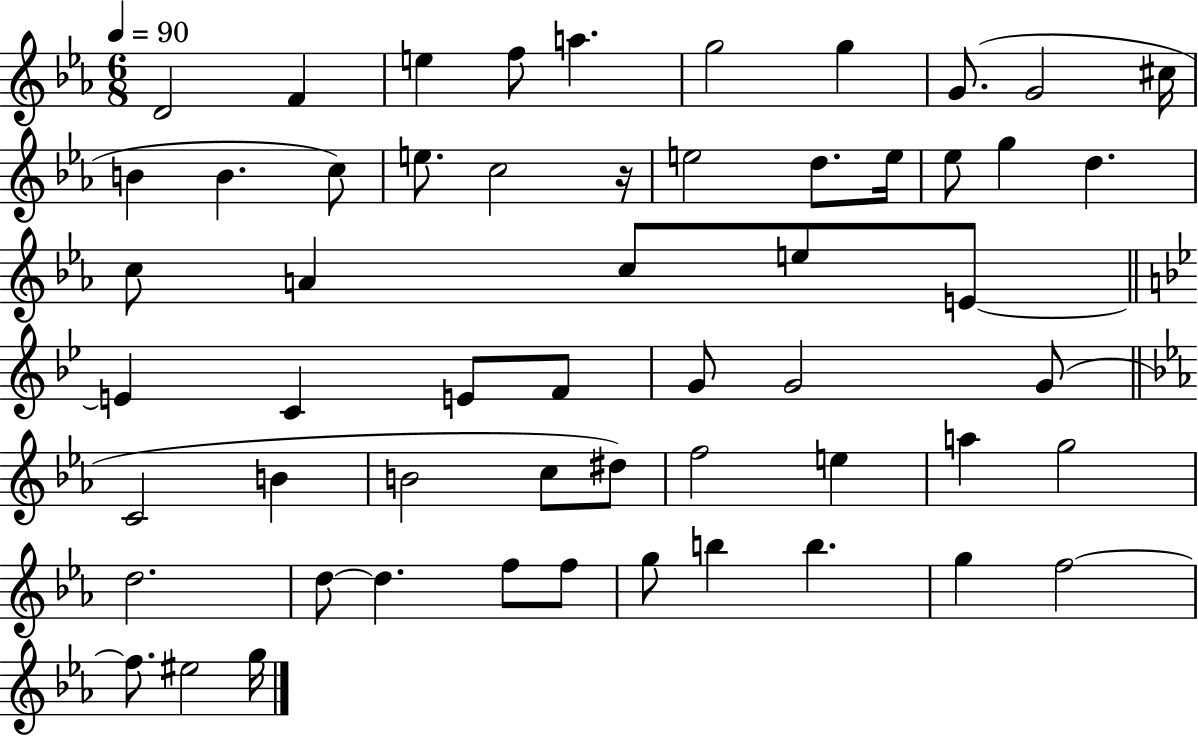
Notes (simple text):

D4/h F4/q E5/q F5/e A5/q. G5/h G5/q G4/e. G4/h C#5/s B4/q B4/q. C5/e E5/e. C5/h R/s E5/h D5/e. E5/s Eb5/e G5/q D5/q. C5/e A4/q C5/e E5/e E4/e E4/q C4/q E4/e F4/e G4/e G4/h G4/e C4/h B4/q B4/h C5/e D#5/e F5/h E5/q A5/q G5/h D5/h. D5/e D5/q. F5/e F5/e G5/e B5/q B5/q. G5/q F5/h F5/e. E#5/h G5/s